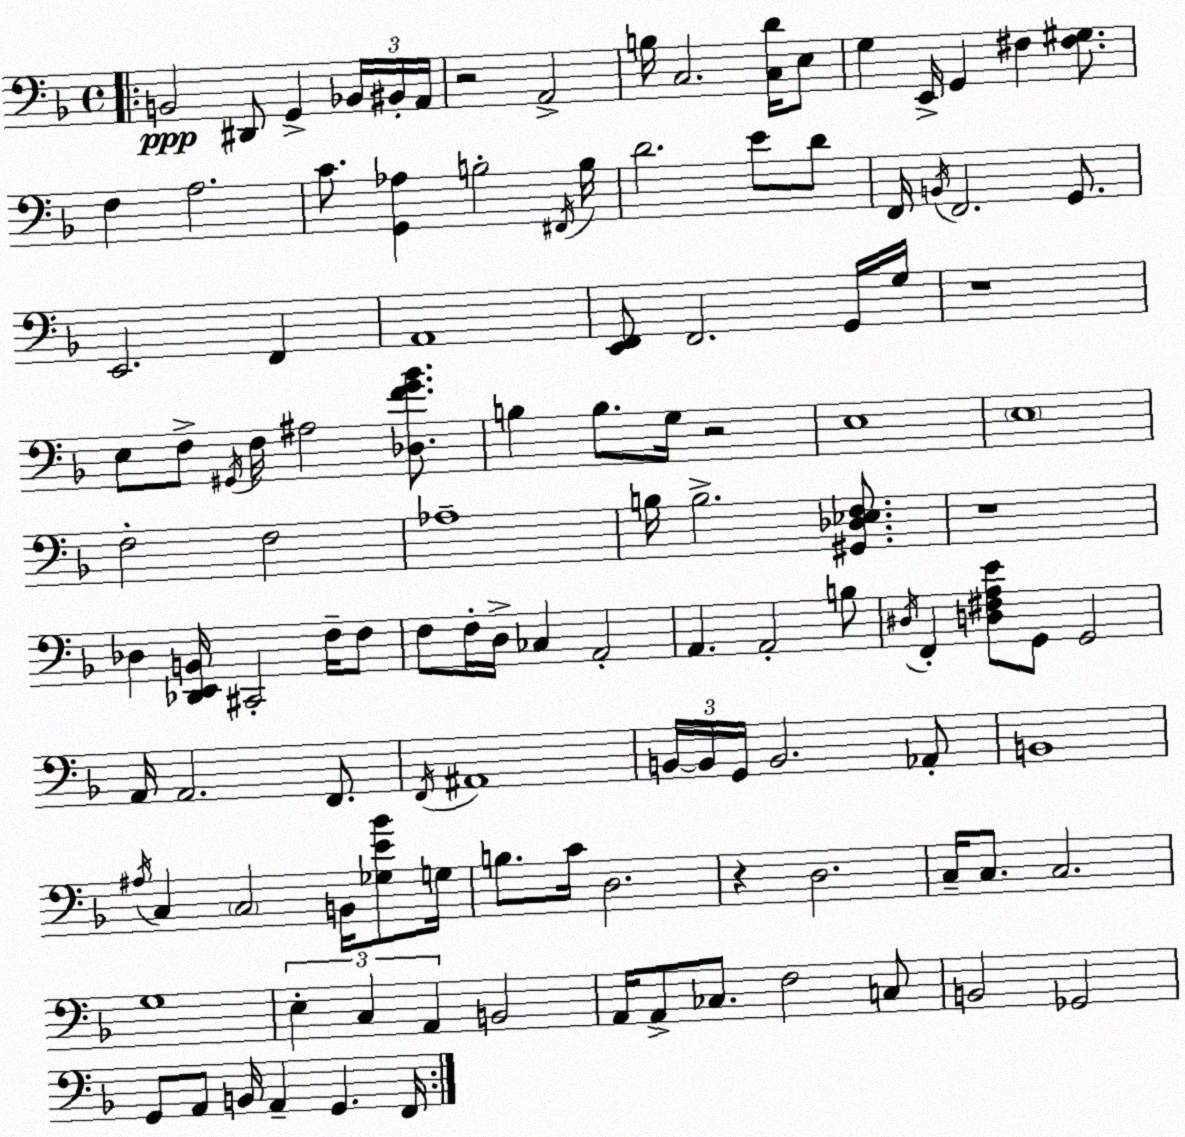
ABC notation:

X:1
T:
M:C
L:1/8
K:Dm clef=bass
|: !ppp!=B,,4 ^D,, !accent!G,,2 (3_B,,/2 .^B,,/2 A,,/2 | z4 !accent!A,,4 | =B,/2 C,6 [C,D]/2 E, | G,2 !accent!E,,/2 G,,2 ^F,2 [^F,^G,]3/2 |
F,2 A,6 | C3/2 [G,,_A,]2 .=B,4 {/^F,,/2} =B,/2 | D6 E D | F,,/2 {/=B,,/2} F,,6 G,,3/2 |
E,,6 F,,2 | A,,8 | [E,,F,,] F,,6 G,,/2 G,/2 | z8 |
E, !accent!F, {/^G,,/2} F,/2 ^A,4 [_D,F=GB]3/2 | =B,2 =B,3/2 G,/2 z4 | E,8 | E,8 |
.F,4 F,4 | !tenuto!_A,8 | =B,/2 !accent!=B,6 [^G,,_D,_E,F,]3/2 | z8 |
_D,2 [_D,,E,,=B,,]/2 .^C,,4 !tenuto!F,/2 F, | F, .F,/2 !accent!D,/2 _C,2 .A,,4 | A,,3 .A,,4 =B, | {/^D,/2} .F,,2 [=D,^F,A,E] G,, G,,4 |
A,,/2 A,,6 F,,3/2 | {/F,,/2} ^A,,8 | (3=B,,/2- =B,,/2 G,,/2 =B,,6 ._A,, | =B,,8 |
{/^A,/2} C,2 C,4 =B,,/2 [_G,E_B] =G,/2 | =B,3/2 C/2 D,6 | z2 D,6 | !tenuto!C,/2 C,3/2 C,6 |
G,8 | (3.E,2 C,2 A,,2 =B,,4 | A,,/2 !accent!A,, _C,3/2 F,4 =C, | =B,,4 _G,,4 |
G,, A,, =B,,/2 !tenuto!A,,2 G,,3 F,,/2 :|